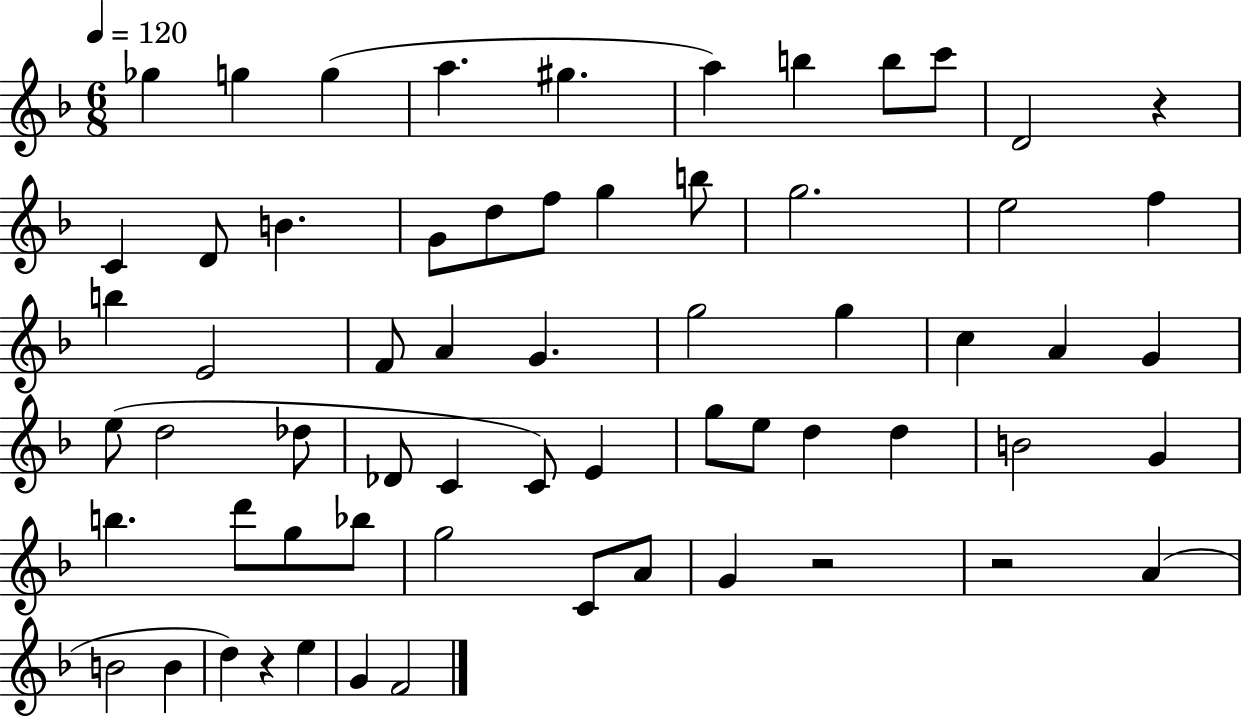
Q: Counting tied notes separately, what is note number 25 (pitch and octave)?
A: A4